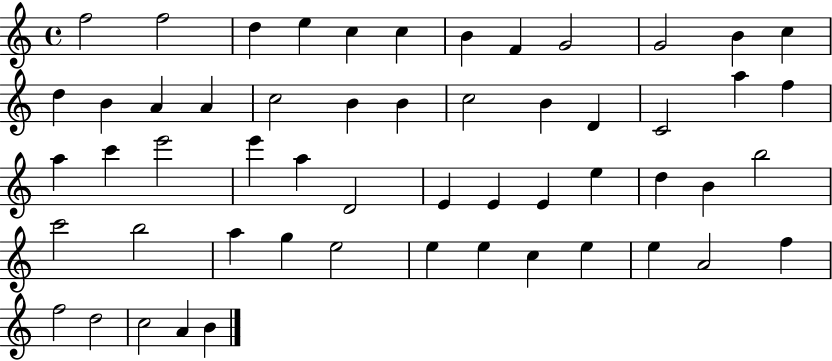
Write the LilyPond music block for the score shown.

{
  \clef treble
  \time 4/4
  \defaultTimeSignature
  \key c \major
  f''2 f''2 | d''4 e''4 c''4 c''4 | b'4 f'4 g'2 | g'2 b'4 c''4 | \break d''4 b'4 a'4 a'4 | c''2 b'4 b'4 | c''2 b'4 d'4 | c'2 a''4 f''4 | \break a''4 c'''4 e'''2 | e'''4 a''4 d'2 | e'4 e'4 e'4 e''4 | d''4 b'4 b''2 | \break c'''2 b''2 | a''4 g''4 e''2 | e''4 e''4 c''4 e''4 | e''4 a'2 f''4 | \break f''2 d''2 | c''2 a'4 b'4 | \bar "|."
}